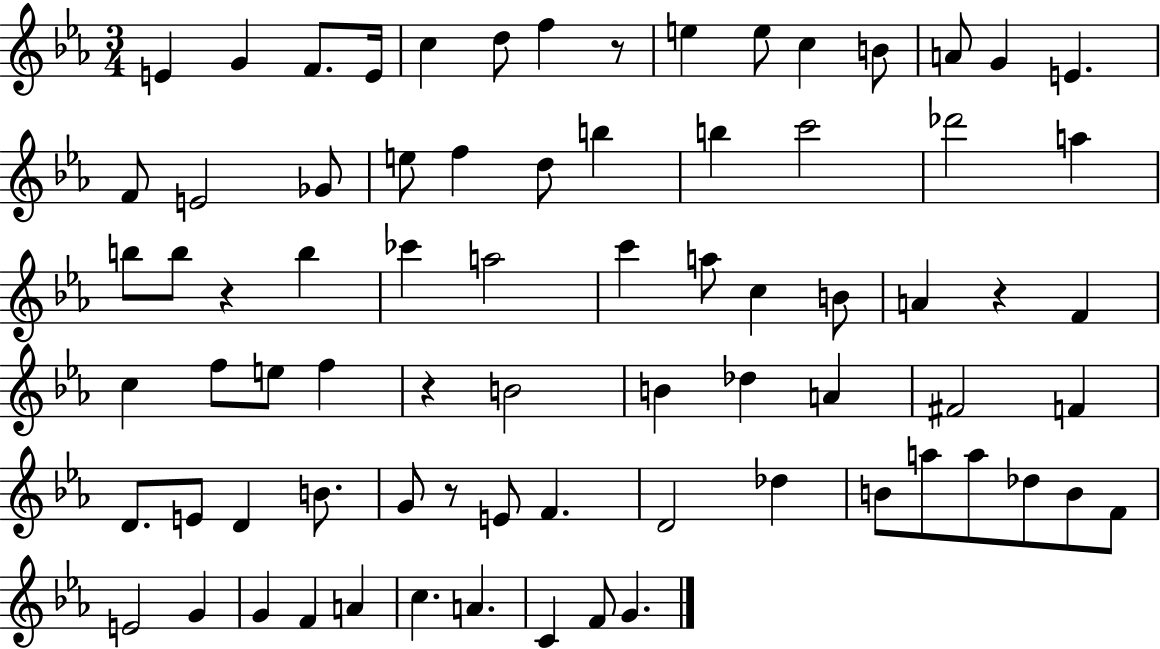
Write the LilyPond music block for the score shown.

{
  \clef treble
  \numericTimeSignature
  \time 3/4
  \key ees \major
  e'4 g'4 f'8. e'16 | c''4 d''8 f''4 r8 | e''4 e''8 c''4 b'8 | a'8 g'4 e'4. | \break f'8 e'2 ges'8 | e''8 f''4 d''8 b''4 | b''4 c'''2 | des'''2 a''4 | \break b''8 b''8 r4 b''4 | ces'''4 a''2 | c'''4 a''8 c''4 b'8 | a'4 r4 f'4 | \break c''4 f''8 e''8 f''4 | r4 b'2 | b'4 des''4 a'4 | fis'2 f'4 | \break d'8. e'8 d'4 b'8. | g'8 r8 e'8 f'4. | d'2 des''4 | b'8 a''8 a''8 des''8 b'8 f'8 | \break e'2 g'4 | g'4 f'4 a'4 | c''4. a'4. | c'4 f'8 g'4. | \break \bar "|."
}